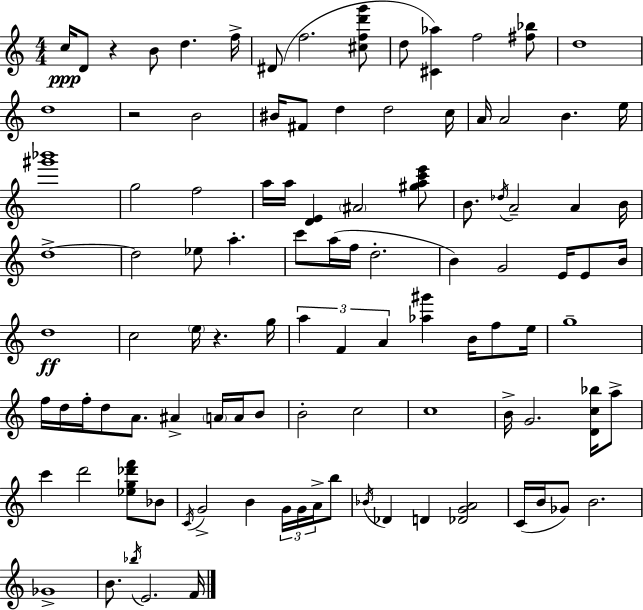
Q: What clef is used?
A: treble